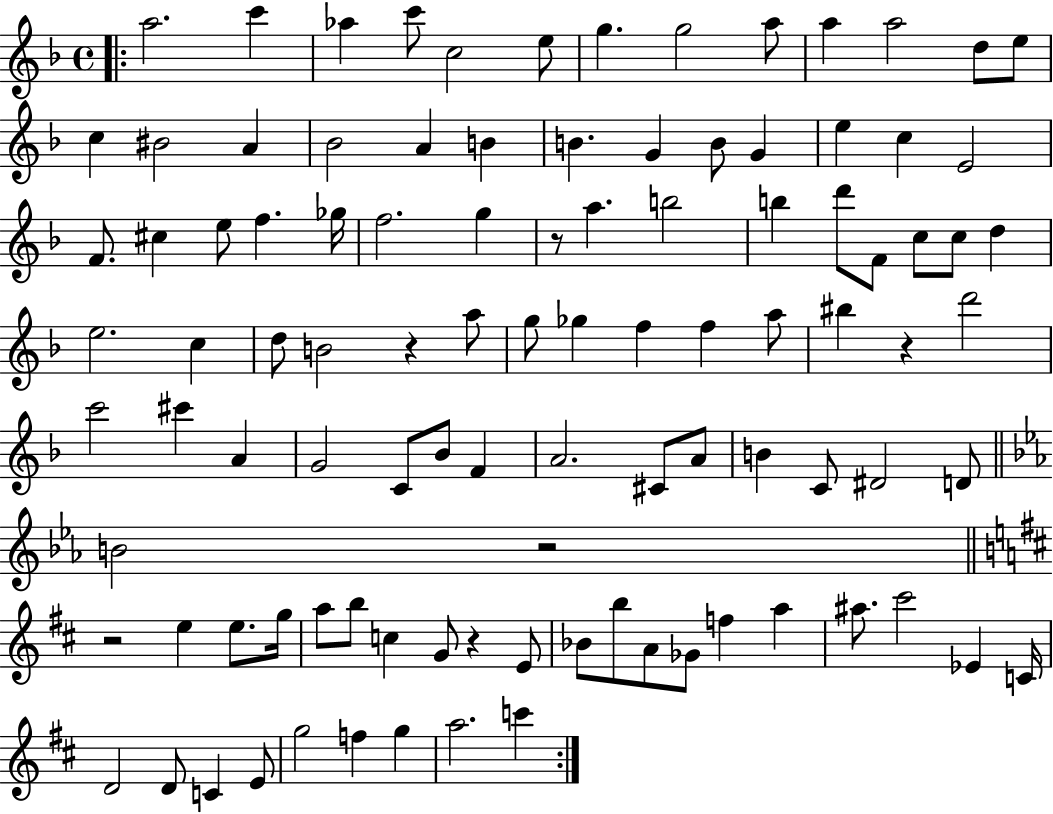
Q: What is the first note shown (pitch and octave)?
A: A5